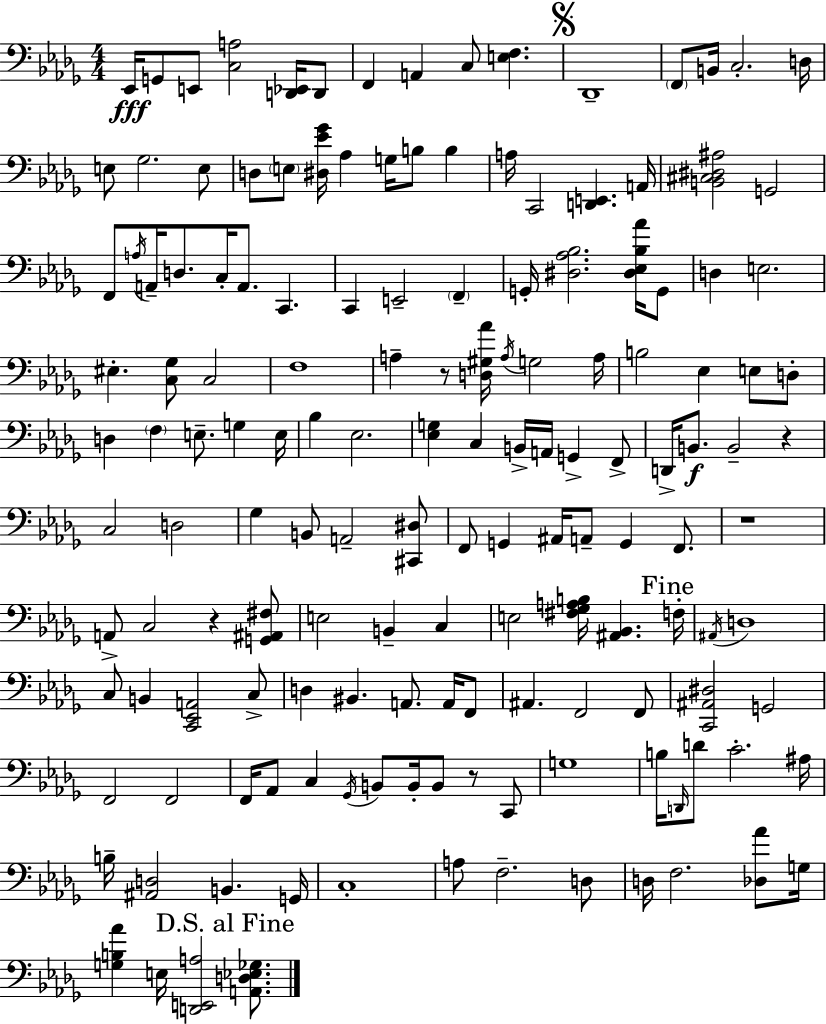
X:1
T:
M:4/4
L:1/8
K:Bbm clef=bass
!fff!E,,/2 =G,, =E,, [C,=A,]4 [=D,,_E,,]/2 =D,, | F,,2 =A,,2 C, [=E,F,]3 !segno!| !tenuto!D,,8 | F,, =B,,/2 .C,6 =D,/2 |
=E, G,6 =E, | =D, =E, [^D,_EG]/2 A,2 =G,/2 =B, =B,2 | =A,/2 C,,4 [=D,,=E,,]3 =A,,/2 | [=B,,^C,^D,^A,]4 =G,,4 |
F,, {/=A,/2} !tenuto!=A,,/2 =D,3/2 .C,/2 =A,,3/2 C,,3 | C,,2 !tenuto!=E,,4 !tenuto!F,,2 | .=G,,/2 [^D,A,B,]6 [^D,E,B,A]/2 =G,, | =D,2 =E,6 |
.^E,3 [C,G,] C,4 | F,8 | !tenuto!=A,2 z [=D,^G,_A]/2 {/=A,/2} =G,4 =A,/2 | =B,4 E,2 =E, .=D, |
=D,2 F,2 !tenuto!=E,3/2 =G,2 =E,/2 | B,2 E,6 | [E,=G,]2 C,2 !accent!=B,,/2 =A,,/2 !accent!=G,,2 !accent!F,, | !accent!=D,,/2 !f!=B,,3/2 !tenuto!=B,,4 z2 |
C,4 =D,4 | G,2 =B,, !tenuto!=A,,4 [^C,,^D,] | F,, =G,,2 ^A,,/2 !tenuto!=A,, =G,,2 F,,3/2 | z8 |
!accent!=A,, C,4 z2 [=G,,^A,,^F,] | =E,4 !tenuto!=B,,2 C,2 | =E,4 [^F,G,=A,=B,]/2 [^A,,_B,,]3 .=F,/2 "^Fine"| {/^A,,/2} =D,8 |
C, =B,,2 [C,,E,,=A,,]4 !accent!C, | =D,2 ^B,,3 =A,,3/2 =A,,/2 F,, | ^A,,3 F,,4 F,, | [C,,^A,,^D,]4 =G,,4 |
F,,4 F,,4 | F,,/2 A,, C,2 {/G,,/2} =B,, .=B,,/2 =B,, z C,, | =G,8 | =B,/2 {=D,,/2} =D .C6 ^A,/2 |
!tenuto!=B,/2 [^A,,=D,]4 =B,,3 =G,,/2 | .C,8 | =A, !tenuto!F,6 =D, | =D,/2 F,6 [_D,A] =G,/2 |
[=G,=B,A]2 =E,/2 [=D,,=E,,=A,]4 [=A,,=D,_E,_G,]3/2 "^D.S. al Fine"|]